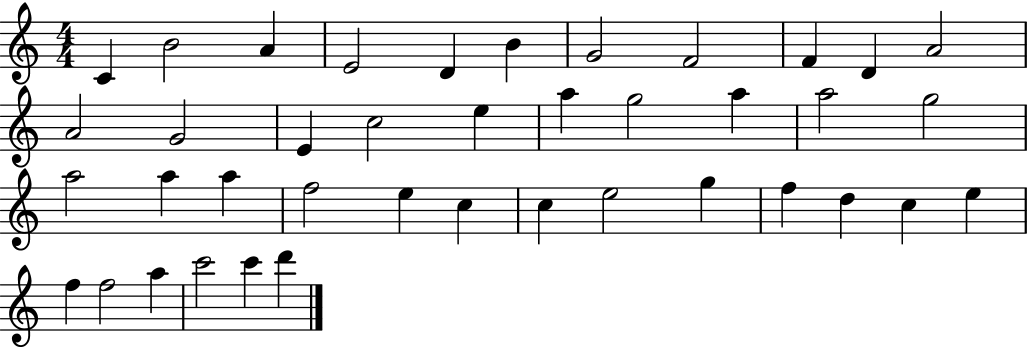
{
  \clef treble
  \numericTimeSignature
  \time 4/4
  \key c \major
  c'4 b'2 a'4 | e'2 d'4 b'4 | g'2 f'2 | f'4 d'4 a'2 | \break a'2 g'2 | e'4 c''2 e''4 | a''4 g''2 a''4 | a''2 g''2 | \break a''2 a''4 a''4 | f''2 e''4 c''4 | c''4 e''2 g''4 | f''4 d''4 c''4 e''4 | \break f''4 f''2 a''4 | c'''2 c'''4 d'''4 | \bar "|."
}